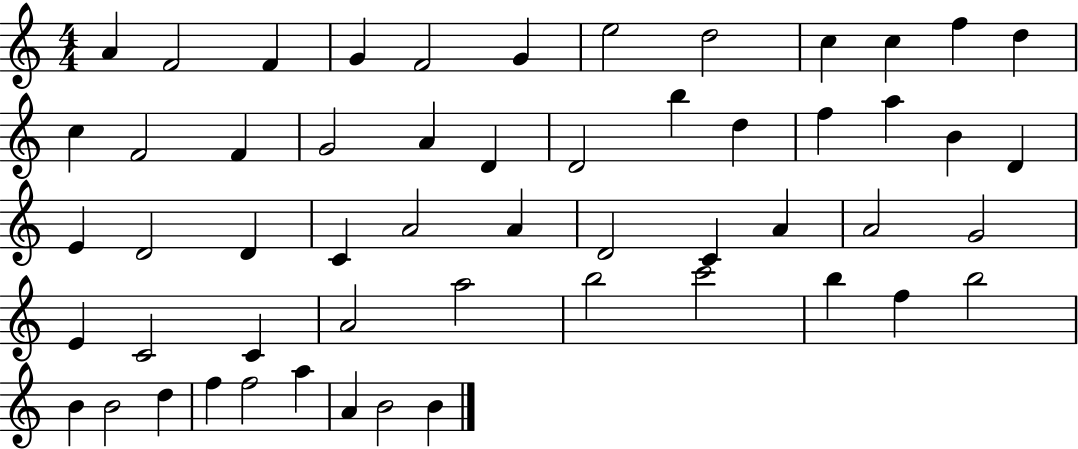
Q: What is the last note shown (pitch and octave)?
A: B4